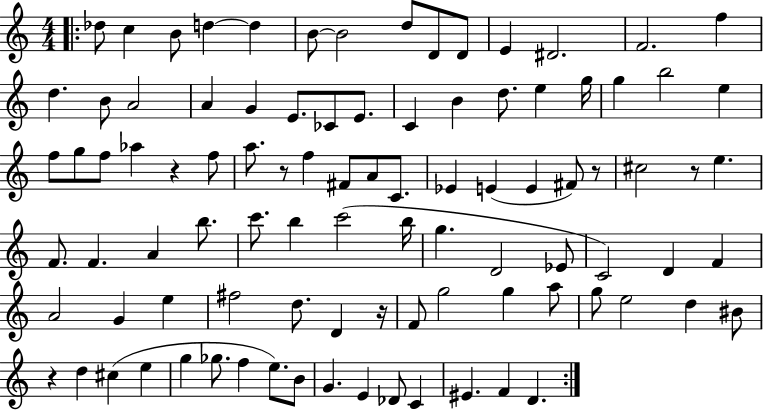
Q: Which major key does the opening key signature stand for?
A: C major